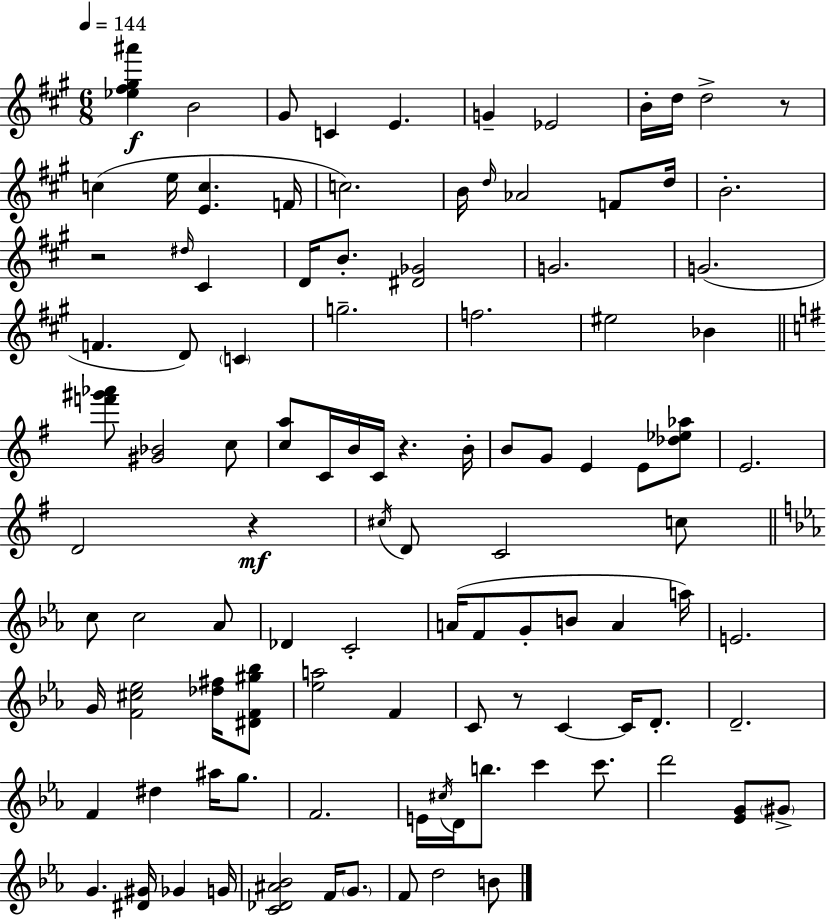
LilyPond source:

{
  \clef treble
  \numericTimeSignature
  \time 6/8
  \key a \major
  \tempo 4 = 144
  <ees'' fis'' gis'' ais'''>4\f b'2 | gis'8 c'4 e'4. | g'4-- ees'2 | b'16-. d''16 d''2-> r8 | \break c''4( e''16 <e' c''>4. f'16 | c''2.) | b'16 \grace { d''16 } aes'2 f'8 d''16 | b'2.-. | \break r2 \grace { dis''16 } cis'4 | d'16 b'8.-. <dis' ges'>2 | g'2. | g'2.( | \break f'4. d'8) \parenthesize c'4 | g''2.-- | f''2. | eis''2 bes'4 | \break \bar "||" \break \key e \minor <f''' gis''' aes'''>8 <gis' bes'>2 c''8 | <c'' a''>8 c'16 b'16 c'16 r4. b'16-. | b'8 g'8 e'4 e'8 <des'' ees'' aes''>8 | e'2. | \break d'2 r4\mf | \acciaccatura { cis''16 } d'8 c'2 c''8 | \bar "||" \break \key ees \major c''8 c''2 aes'8 | des'4 c'2-. | a'16( f'8 g'8-. b'8 a'4 a''16) | e'2. | \break g'16 <f' cis'' ees''>2 <des'' fis''>16 <dis' f' gis'' bes''>8 | <ees'' a''>2 f'4 | c'8 r8 c'4~ c'16 d'8.-. | d'2.-- | \break f'4 dis''4 ais''16 g''8. | f'2. | e'16 \acciaccatura { cis''16 } d'16 b''8. c'''4 c'''8. | d'''2 <ees' g'>8 \parenthesize gis'8-> | \break g'4. <dis' gis'>16 ges'4 g'16 | <c' des' ais' bes'>2 f'16 \parenthesize g'8. | f'8 d''2 b'8 | \bar "|."
}